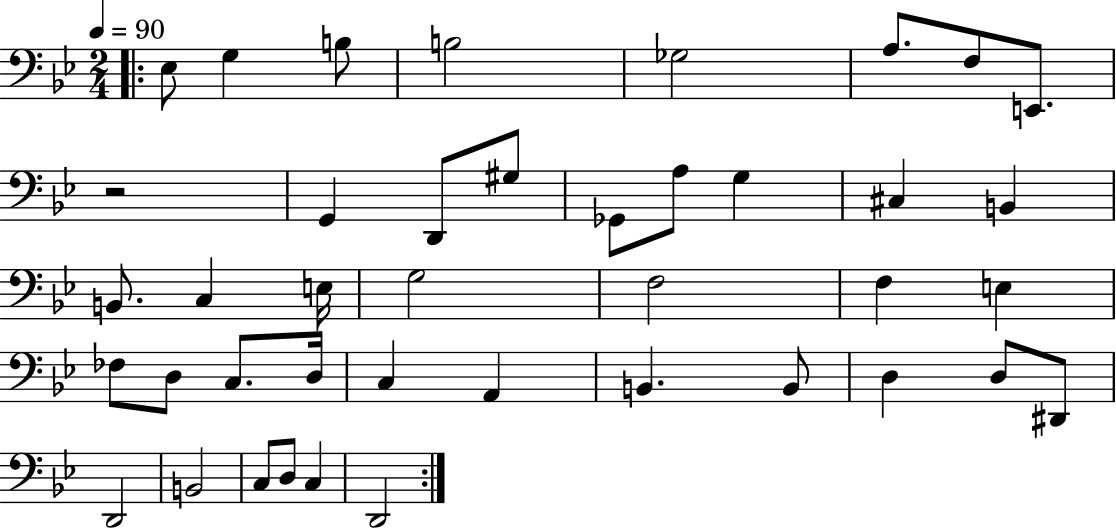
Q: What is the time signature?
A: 2/4